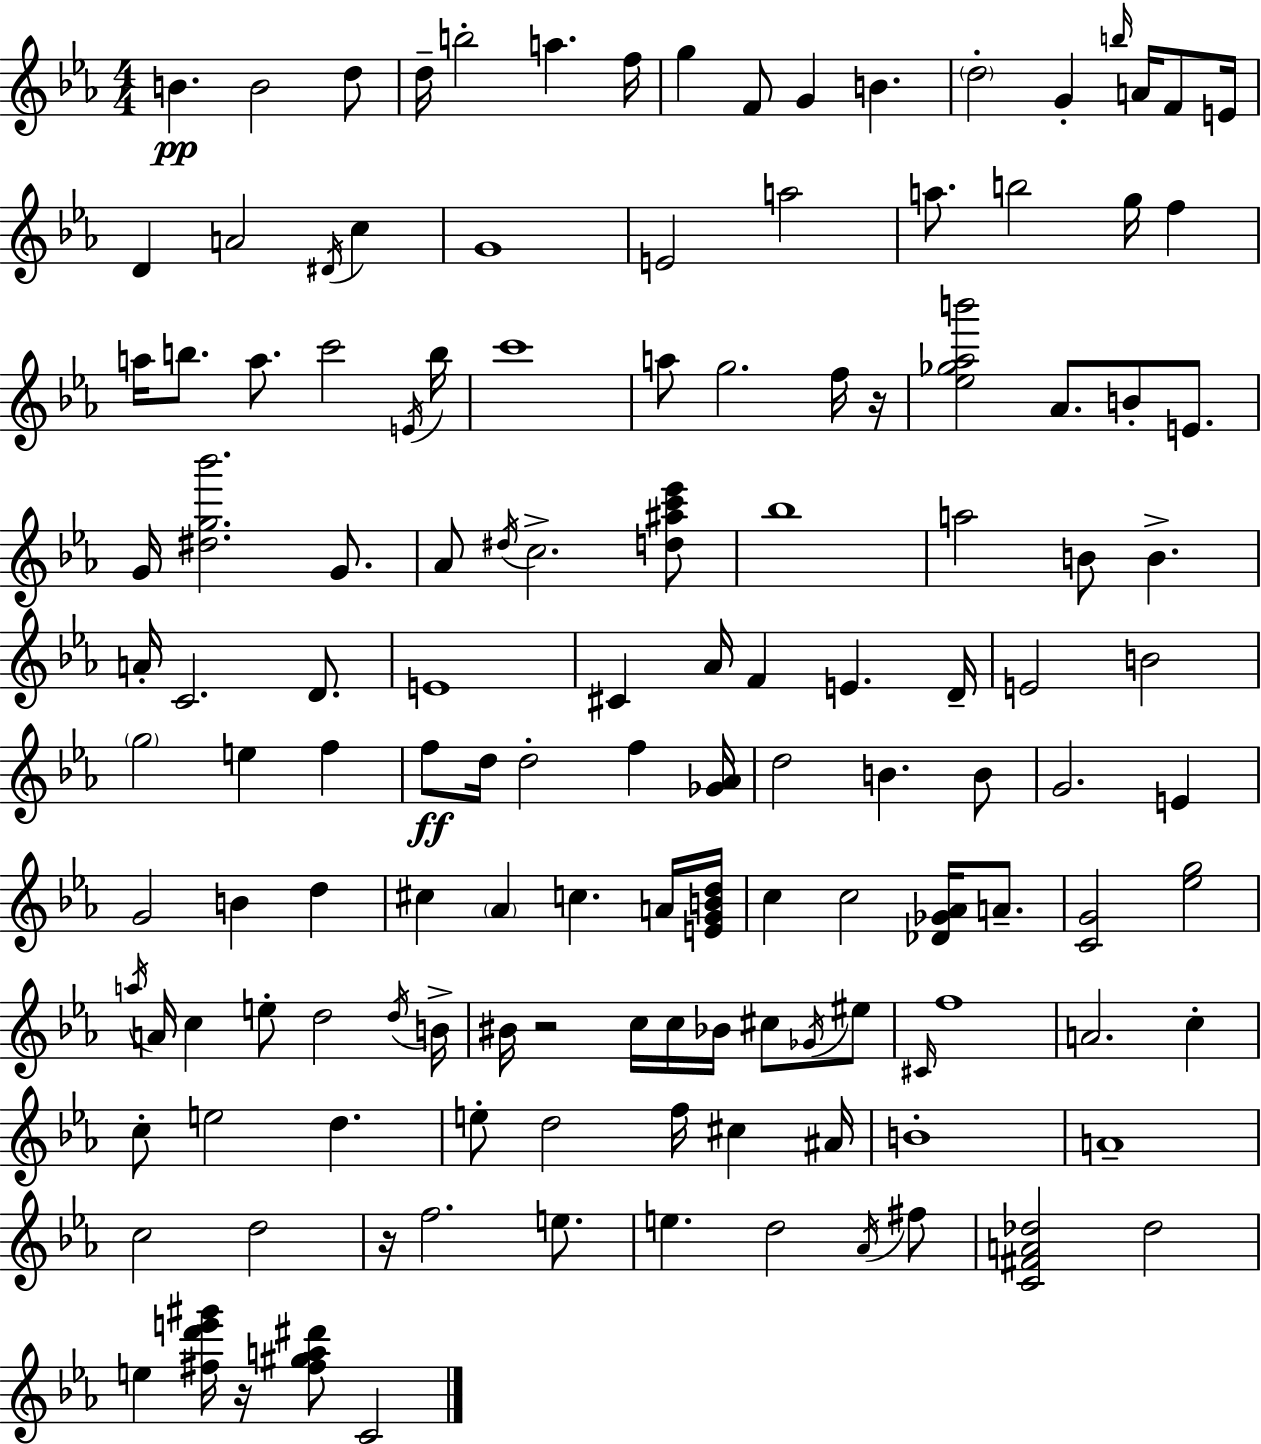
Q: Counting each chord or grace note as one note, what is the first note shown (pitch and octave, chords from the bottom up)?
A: B4